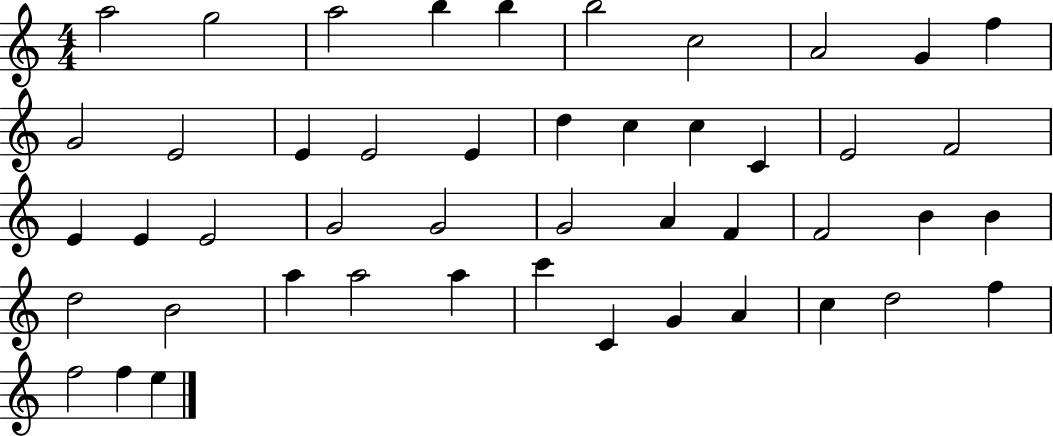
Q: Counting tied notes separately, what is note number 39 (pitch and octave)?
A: C4